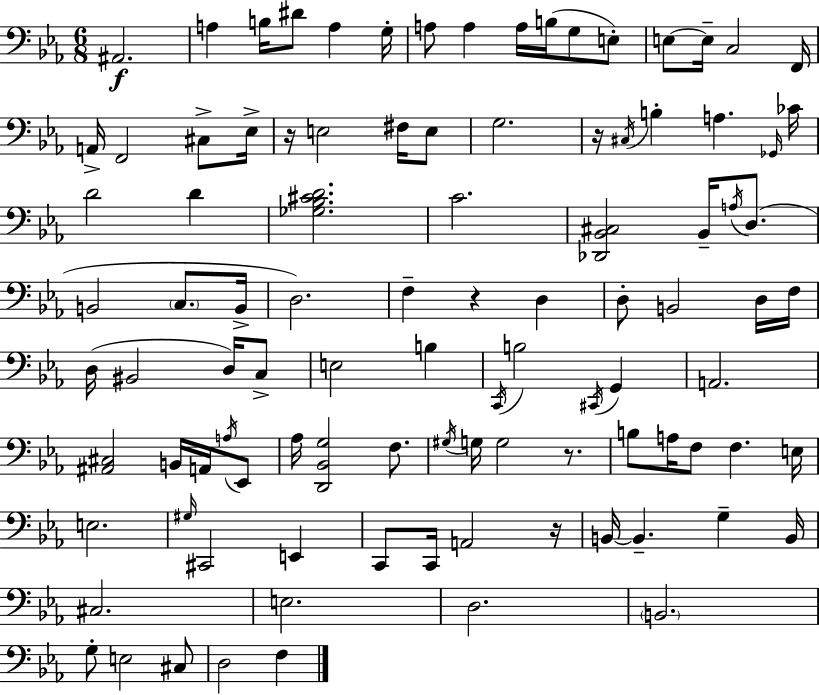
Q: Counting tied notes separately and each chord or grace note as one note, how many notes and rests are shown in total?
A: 99